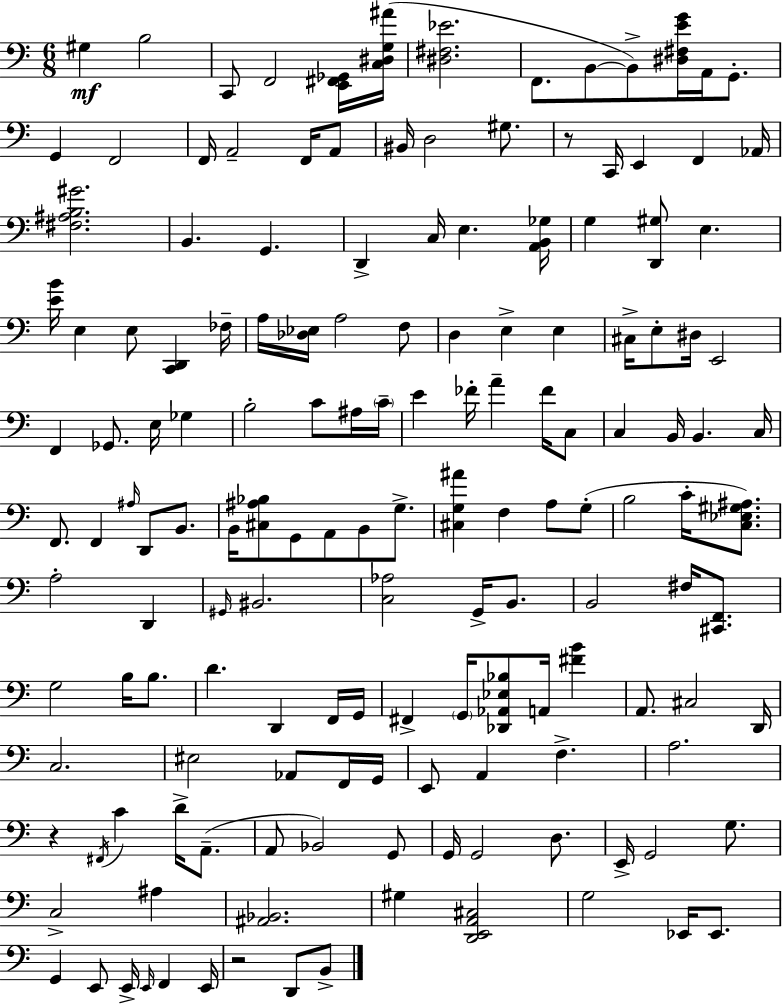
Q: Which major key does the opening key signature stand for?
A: C major